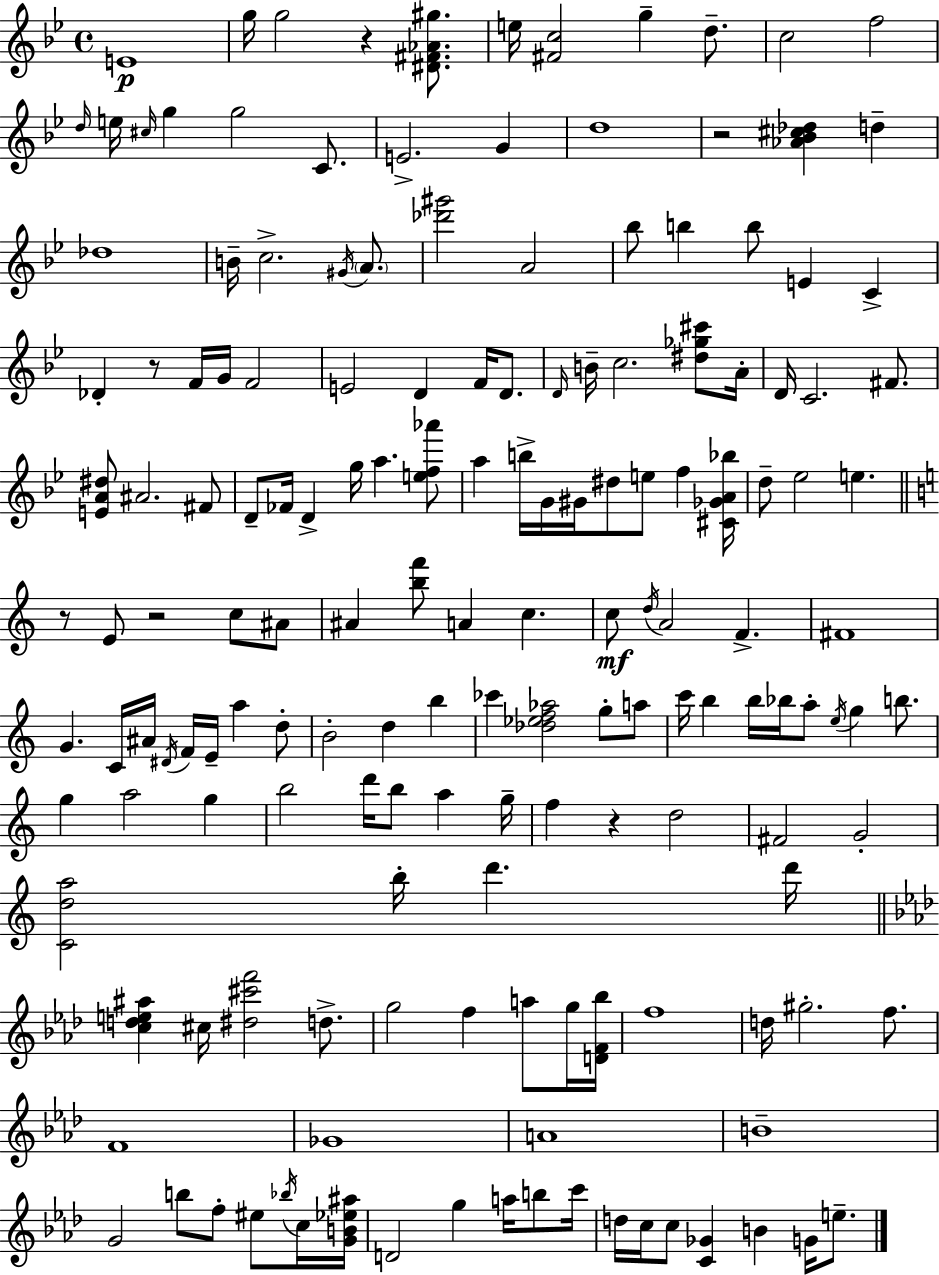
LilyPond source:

{
  \clef treble
  \time 4/4
  \defaultTimeSignature
  \key g \minor
  e'1\p | g''16 g''2 r4 <dis' fis' aes' gis''>8. | e''16 <fis' c''>2 g''4-- d''8.-- | c''2 f''2 | \break \grace { d''16 } e''16 \grace { cis''16 } g''4 g''2 c'8. | e'2.-> g'4 | d''1 | r2 <aes' bes' cis'' des''>4 d''4-- | \break des''1 | b'16-- c''2.-> \acciaccatura { gis'16 } \parenthesize a'8. | <des''' gis'''>2 a'2 | bes''8 b''4 b''8 e'4 c'4-> | \break des'4-. r8 f'16 g'16 f'2 | e'2 d'4 f'16 d'8. | \grace { d'16 } b'16-- c''2. <dis'' ges'' cis'''>8 a'16-. | d'16 c'2. fis'8. | \break <e' a' dis''>8 ais'2. fis'8 | d'8-- fes'16 d'4-> g''16 a''4. <e'' f'' aes'''>8 | a''4 b''16-> g'16 gis'16 dis''8 e''8 f''4 <cis' ges' a' bes''>16 | d''8-- ees''2 e''4. | \break \bar "||" \break \key c \major r8 e'8 r2 c''8 ais'8 | ais'4 <b'' f'''>8 a'4 c''4. | c''8\mf \acciaccatura { d''16 } a'2 f'4.-> | fis'1 | \break g'4. c'16 ais'16 \acciaccatura { dis'16 } f'16 e'16-- a''4 d''8-. | b'2-. d''4 b''4 | ces'''4 <des'' ees'' f'' aes''>2 g''8-. a''8 | c'''16 b''4 b''16 bes''16 a''8-. \acciaccatura { e''16 } g''4 b''8. | \break g''4 a''2 g''4 | b''2 d'''16 b''8 a''4 g''16-- | f''4 r4 d''2 | fis'2 g'2-. | \break <c' d'' a''>2 b''16-. d'''4. d'''16 | \bar "||" \break \key aes \major <c'' d'' e'' ais''>4 cis''16 <dis'' cis''' f'''>2 d''8.-> | g''2 f''4 a''8 g''16 <d' f' bes''>16 | f''1 | d''16 gis''2.-. f''8. | \break f'1 | ges'1 | a'1 | b'1-- | \break g'2 b''8 f''8-. eis''8 \acciaccatura { bes''16 } c''16 <g' b' ees'' ais''>16 | d'2 g''4 a''16 b''8 c'''16 | d''16 c''16 c''8 <c' ges'>4 b'4 g'16 e''8.-- | \bar "|."
}